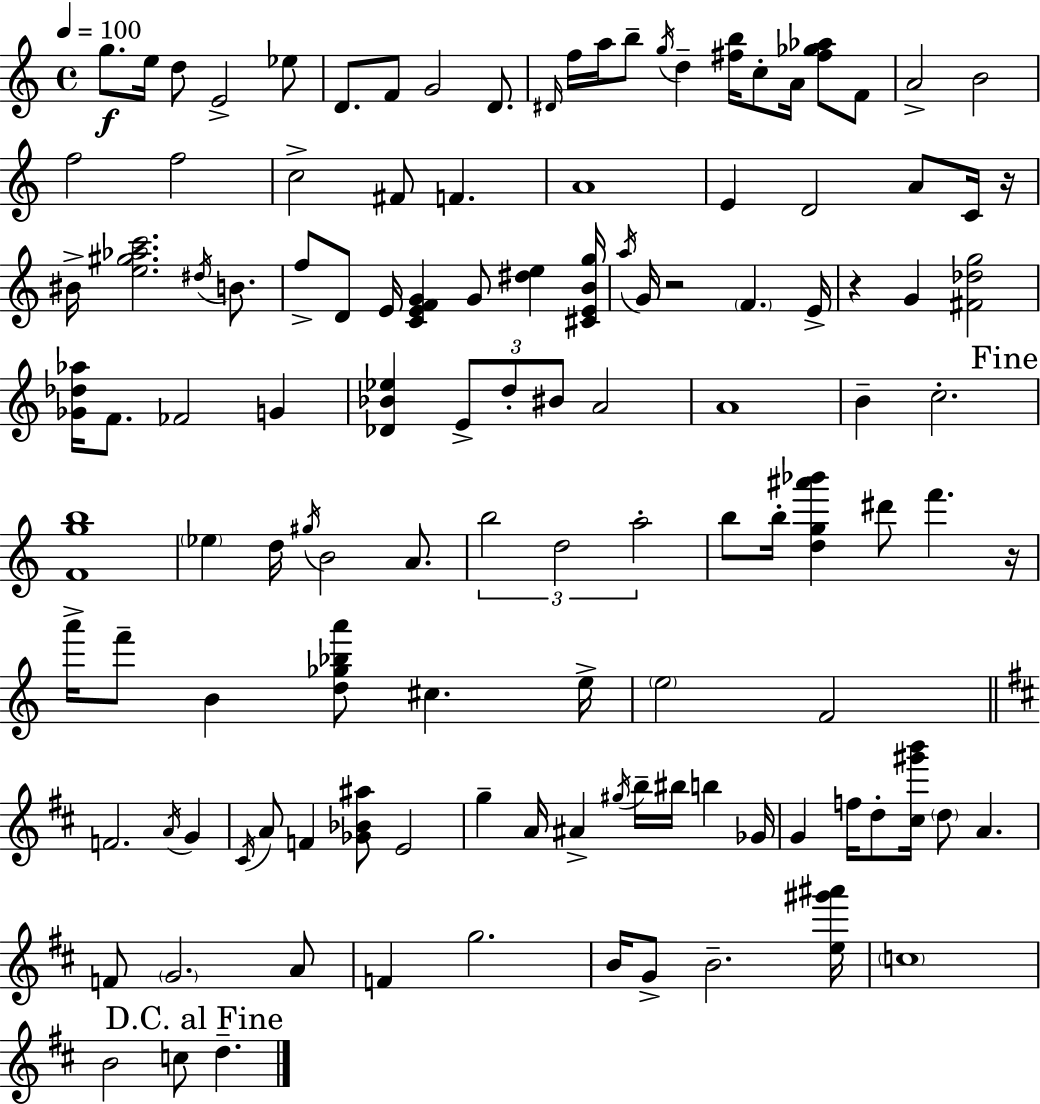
G5/e. E5/s D5/e E4/h Eb5/e D4/e. F4/e G4/h D4/e. {D#4/s} F5/s A5/s B5/e {G5/s} D5/q [F#5,B5]/s C5/e A4/s [F#5,Gb5,Ab5]/e F4/e A4/h B4/h F5/h F5/h C5/h F#4/e F4/q. A4/w E4/q D4/h A4/e C4/s R/s B#4/s [E5,G#5,Ab5,C6]/h. {D#5/s} B4/e. F5/e D4/e E4/s [C4,E4,F4,G4]/q G4/e [D#5,E5]/q [C#4,E4,B4,G5]/s {A5/s} G4/s R/h F4/q. E4/s R/q G4/q [F#4,Db5,G5]/h [Gb4,Db5,Ab5]/s F4/e. Fb4/h G4/q [Db4,Bb4,Eb5]/q 3(E4/e D5/e B#4/e) A4/h A4/w B4/q C5/h. [F4,G5,B5]/w Eb5/q D5/s {G#5/s} B4/h A4/e. 3(B5/h D5/h A5/h) B5/e B5/s [D5,G5,A#6,Bb6]/q D#6/e F6/q. R/s A6/s F6/e B4/q [D5,Gb5,Bb5,A6]/e C#5/q. E5/s E5/h F4/h F4/h. {A4/s} G4/q {C#4/s} A4/e F4/q [Gb4,Bb4,A#5]/e E4/h G5/q A4/s A#4/q {G#5/s} B5/s B#5/s B5/q Gb4/s G4/q F5/s D5/e [C#5,G#6,B6]/s D5/e A4/q. F4/e G4/h. A4/e F4/q G5/h. B4/s G4/e B4/h. [E5,G#6,A#6]/s C5/w B4/h C5/e D5/q.